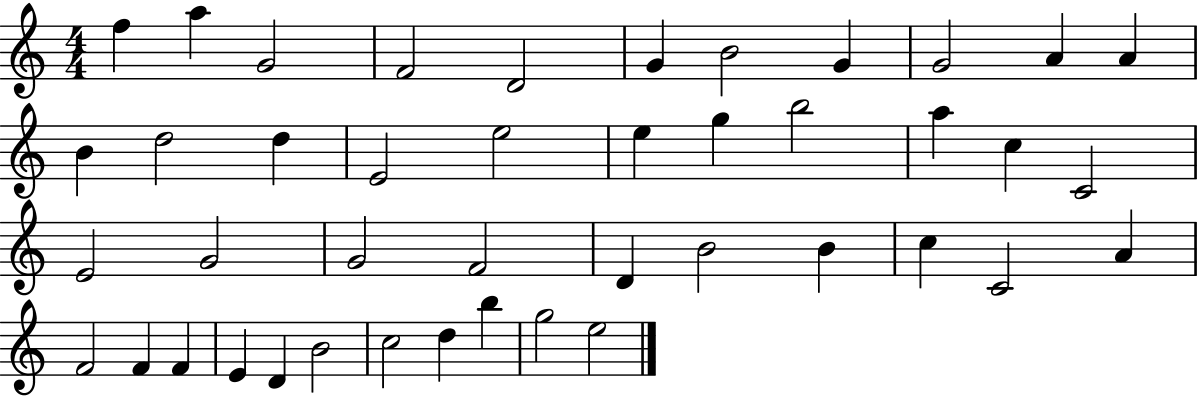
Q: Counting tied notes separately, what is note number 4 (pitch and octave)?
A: F4